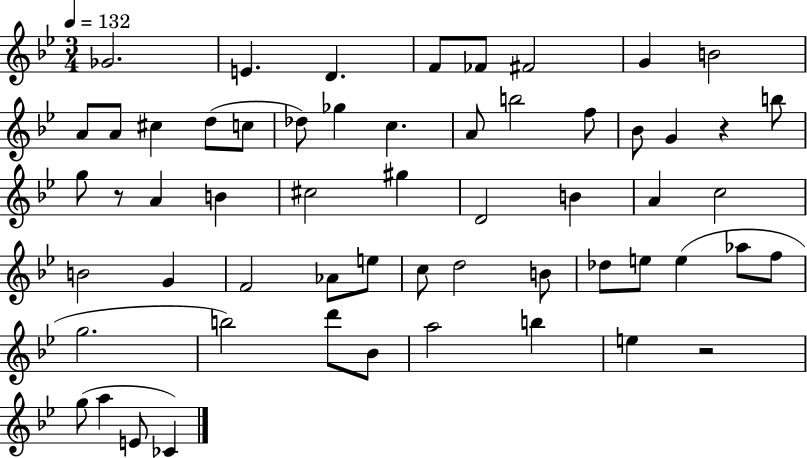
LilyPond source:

{
  \clef treble
  \numericTimeSignature
  \time 3/4
  \key bes \major
  \tempo 4 = 132
  ges'2. | e'4. d'4. | f'8 fes'8 fis'2 | g'4 b'2 | \break a'8 a'8 cis''4 d''8( c''8 | des''8) ges''4 c''4. | a'8 b''2 f''8 | bes'8 g'4 r4 b''8 | \break g''8 r8 a'4 b'4 | cis''2 gis''4 | d'2 b'4 | a'4 c''2 | \break b'2 g'4 | f'2 aes'8 e''8 | c''8 d''2 b'8 | des''8 e''8 e''4( aes''8 f''8 | \break g''2. | b''2) d'''8 bes'8 | a''2 b''4 | e''4 r2 | \break g''8( a''4 e'8 ces'4) | \bar "|."
}